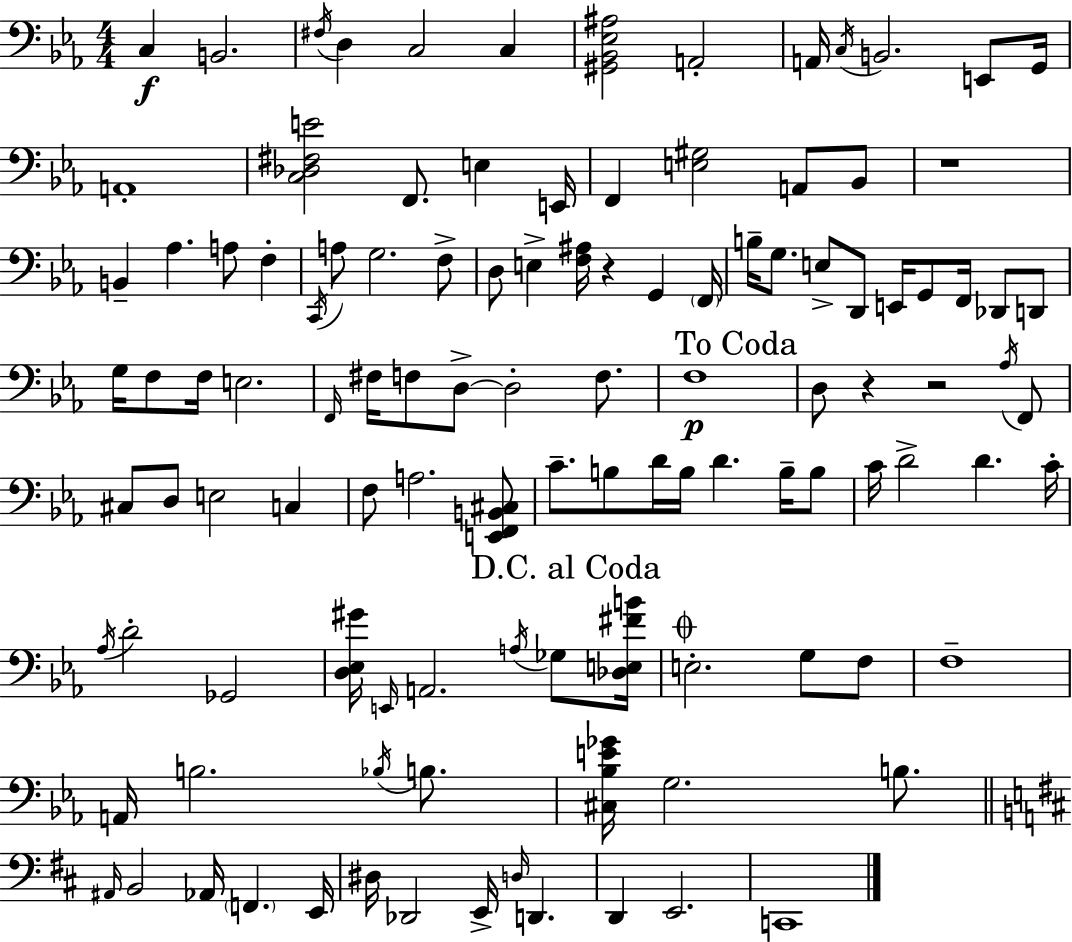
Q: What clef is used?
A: bass